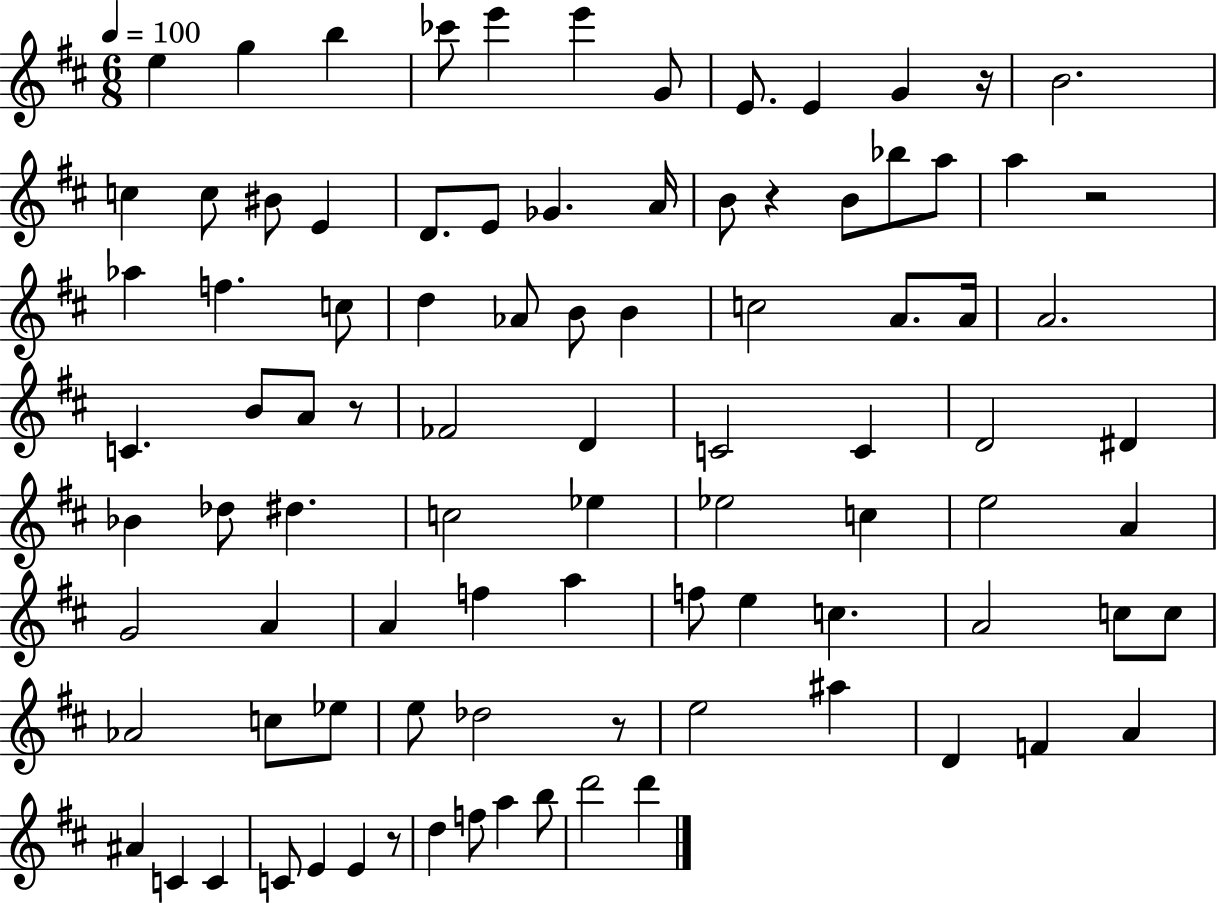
{
  \clef treble
  \numericTimeSignature
  \time 6/8
  \key d \major
  \tempo 4 = 100
  e''4 g''4 b''4 | ces'''8 e'''4 e'''4 g'8 | e'8. e'4 g'4 r16 | b'2. | \break c''4 c''8 bis'8 e'4 | d'8. e'8 ges'4. a'16 | b'8 r4 b'8 bes''8 a''8 | a''4 r2 | \break aes''4 f''4. c''8 | d''4 aes'8 b'8 b'4 | c''2 a'8. a'16 | a'2. | \break c'4. b'8 a'8 r8 | fes'2 d'4 | c'2 c'4 | d'2 dis'4 | \break bes'4 des''8 dis''4. | c''2 ees''4 | ees''2 c''4 | e''2 a'4 | \break g'2 a'4 | a'4 f''4 a''4 | f''8 e''4 c''4. | a'2 c''8 c''8 | \break aes'2 c''8 ees''8 | e''8 des''2 r8 | e''2 ais''4 | d'4 f'4 a'4 | \break ais'4 c'4 c'4 | c'8 e'4 e'4 r8 | d''4 f''8 a''4 b''8 | d'''2 d'''4 | \break \bar "|."
}